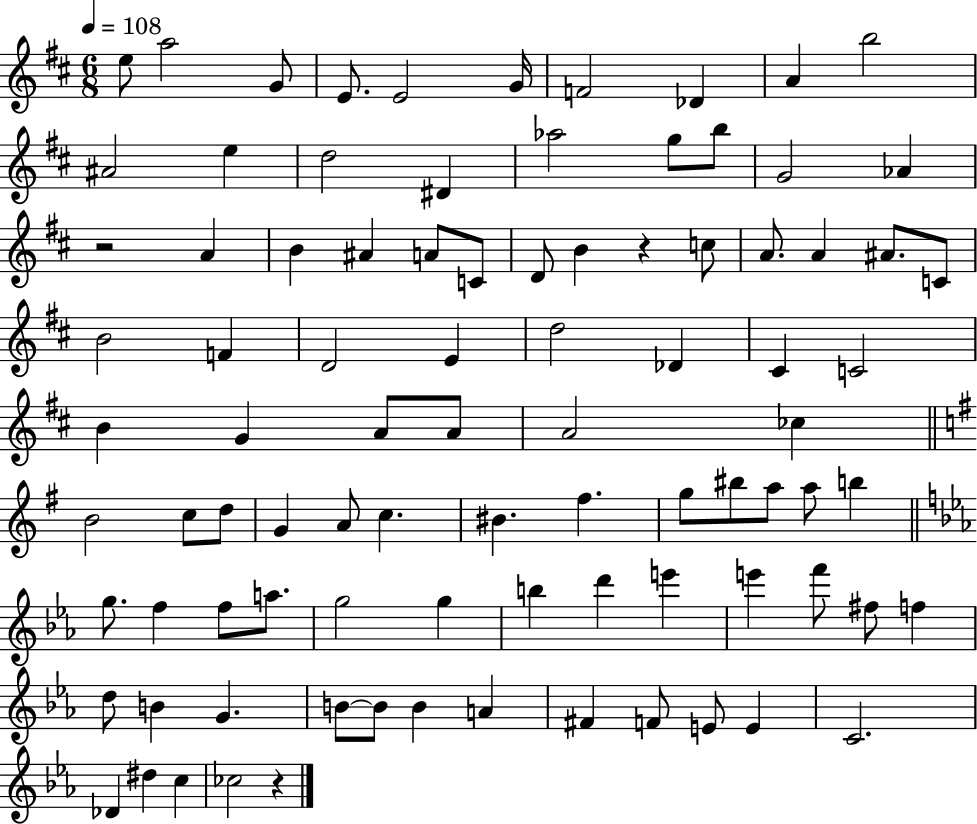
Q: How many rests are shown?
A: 3